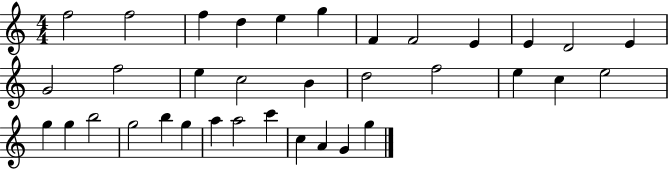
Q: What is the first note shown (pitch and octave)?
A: F5